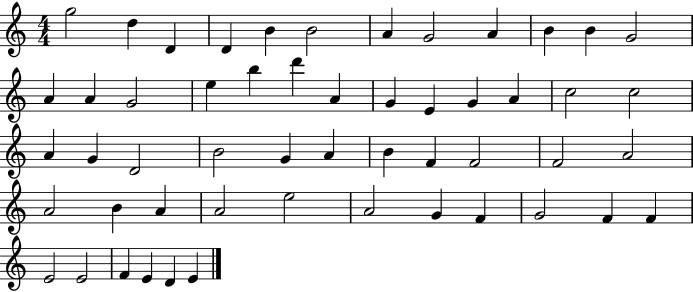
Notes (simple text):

G5/h D5/q D4/q D4/q B4/q B4/h A4/q G4/h A4/q B4/q B4/q G4/h A4/q A4/q G4/h E5/q B5/q D6/q A4/q G4/q E4/q G4/q A4/q C5/h C5/h A4/q G4/q D4/h B4/h G4/q A4/q B4/q F4/q F4/h F4/h A4/h A4/h B4/q A4/q A4/h E5/h A4/h G4/q F4/q G4/h F4/q F4/q E4/h E4/h F4/q E4/q D4/q E4/q